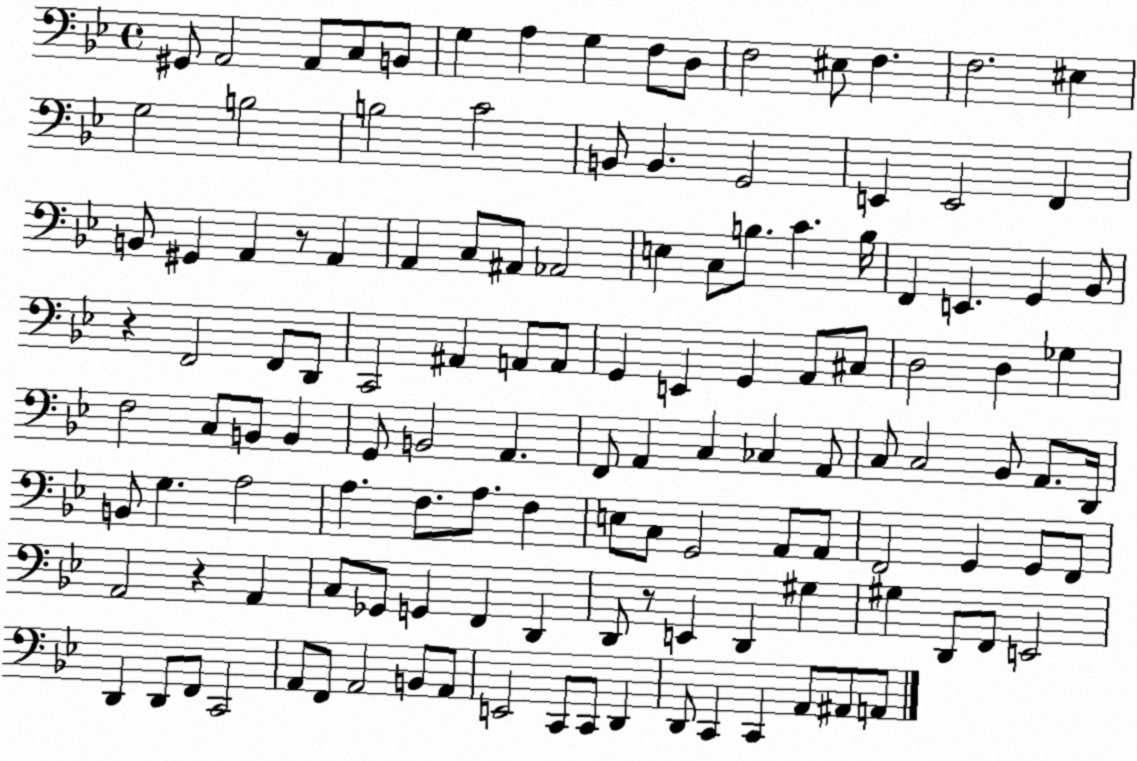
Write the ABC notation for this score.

X:1
T:
M:C
L:1/8
K:Bb clef=bass
^G,, A,,4 A,, C, =B,, | G,2 A,2 G,2 F, D, | F,4 ^E, F,3 | F,6 ^E,2 |
G,4 =B,4 | =B,4 C4 | =B,, =B,,3 G,,4 | =E,,2 =E,,4 F,,2 |
=B,, ^G,,2 A,,2 z A,,2 | A,,2 C, ^A,, _A,,4 | =E,2 C, =B,3/2 C3 =B,/2 | F,,2 =E,,3 G,,2 B,, |
z2 F,,4 F,, D,, | C,,4 ^A,,2 =A,, =A,, | G,,2 =E,,2 G,,2 A,, ^C, | D,4 D,2 _G,2 |
F,4 C, =B,, =B,,2 | G,, =B,,4 A,,3 | F,, A,,2 C,2 _C,2 A,, | C, C,4 B,, A,,3/2 D,,/2 |
=B,, G,3 A,4 | A,3 F,3/2 A,3/2 F,2 | =E, C, G,,4 A,, A,, | F,,4 G,,2 G,, F,, |
A,,4 z2 A,,2 | C, _G,, =G,,2 F,,2 D,,2 | D,, z =E,,2 D,,2 ^G,2 | ^G,2 D,, F,, =E,,4 |
D,,2 D,, F,, C,,4 | A,, F,, A,,4 =B,, A,, | =E,,4 C,, C,, D,,2 | D,, C,,2 C,,2 A,, ^A,, =A,, |]